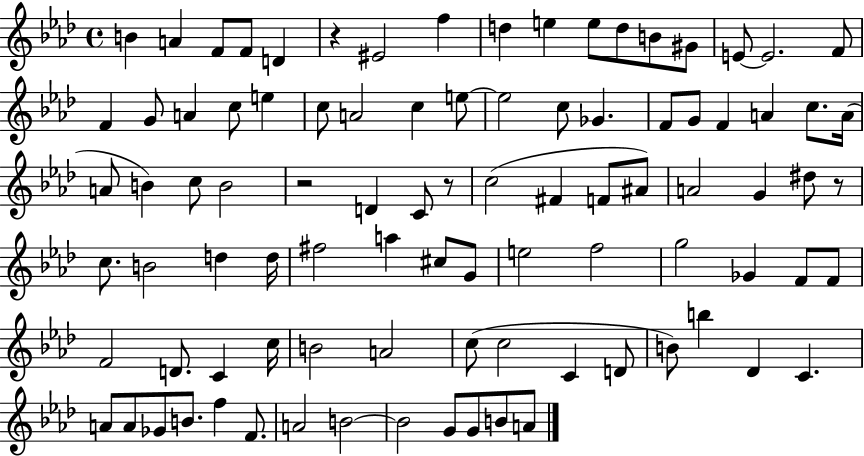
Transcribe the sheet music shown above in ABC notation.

X:1
T:
M:C
L:1/8
K:Ab
=B2 =A2 F F =D2 | z2 ^E4 f2 | =d2 =e2 =e =d =B ^G | =E- =E6 F |
F2 G =A2 c =e2 | c =A4 c2 =e- | =e4 c _G3 | F G F2 =A2 c3/2 (=A/2 |
=A =B2) c =B4 | z4 =D2 C z | (c4 ^F2 =F ^A) | =A4 G2 ^d z |
c3/2 =B4 =d2 =d/2 | ^f4 =a2 ^c G | =e4 f4 | g4 _G2 F F |
F4 =D3/2 C2 c/2 | =B4 =A4 | (c c4 C2 =D | =B) =b2 D2 C3 |
=A =A _G =B3/2 f2 F3/2 | =A4 =B4- | =B4 G G =B =A |]